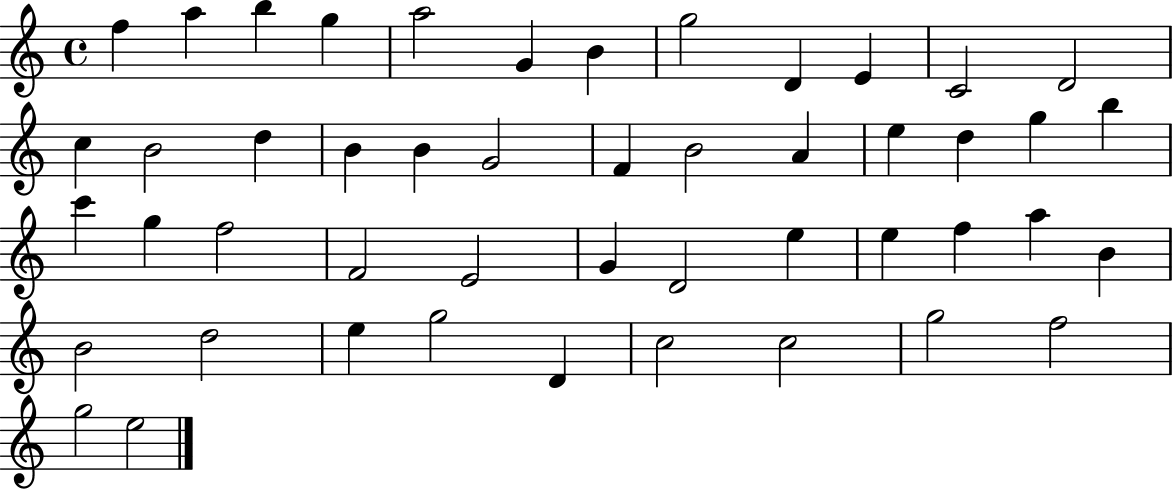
{
  \clef treble
  \time 4/4
  \defaultTimeSignature
  \key c \major
  f''4 a''4 b''4 g''4 | a''2 g'4 b'4 | g''2 d'4 e'4 | c'2 d'2 | \break c''4 b'2 d''4 | b'4 b'4 g'2 | f'4 b'2 a'4 | e''4 d''4 g''4 b''4 | \break c'''4 g''4 f''2 | f'2 e'2 | g'4 d'2 e''4 | e''4 f''4 a''4 b'4 | \break b'2 d''2 | e''4 g''2 d'4 | c''2 c''2 | g''2 f''2 | \break g''2 e''2 | \bar "|."
}